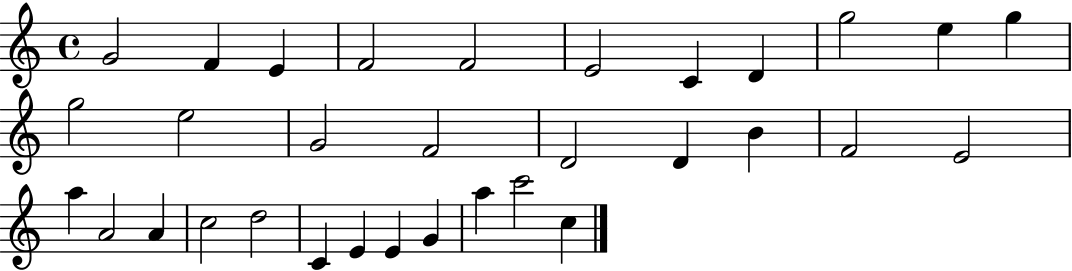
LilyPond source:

{
  \clef treble
  \time 4/4
  \defaultTimeSignature
  \key c \major
  g'2 f'4 e'4 | f'2 f'2 | e'2 c'4 d'4 | g''2 e''4 g''4 | \break g''2 e''2 | g'2 f'2 | d'2 d'4 b'4 | f'2 e'2 | \break a''4 a'2 a'4 | c''2 d''2 | c'4 e'4 e'4 g'4 | a''4 c'''2 c''4 | \break \bar "|."
}